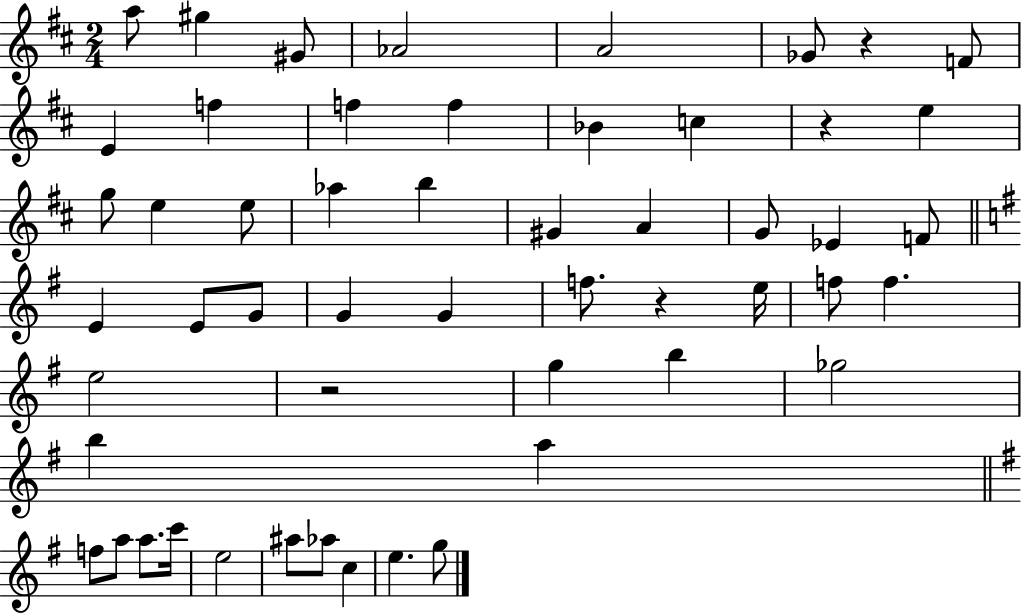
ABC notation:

X:1
T:
M:2/4
L:1/8
K:D
a ^g2 ^G | _A4 | A4 | _G z2 =F |
E2 =f2 | =f2 =f2 | _B2 =c2 | z2 e2 |
g e2 e | _a2 b2 | ^G2 A2 | G _E2 =F ||
K:Em
E2 E G | G2 G2 | =f3/2 z2 e/2 | =f =f3 |
e4 | z4 | g2 b2 | _g4 |
b2 a2 ||
K:Em
=f a a3/2 c'/2 | e4 | ^a _a c2 | e3 g |]